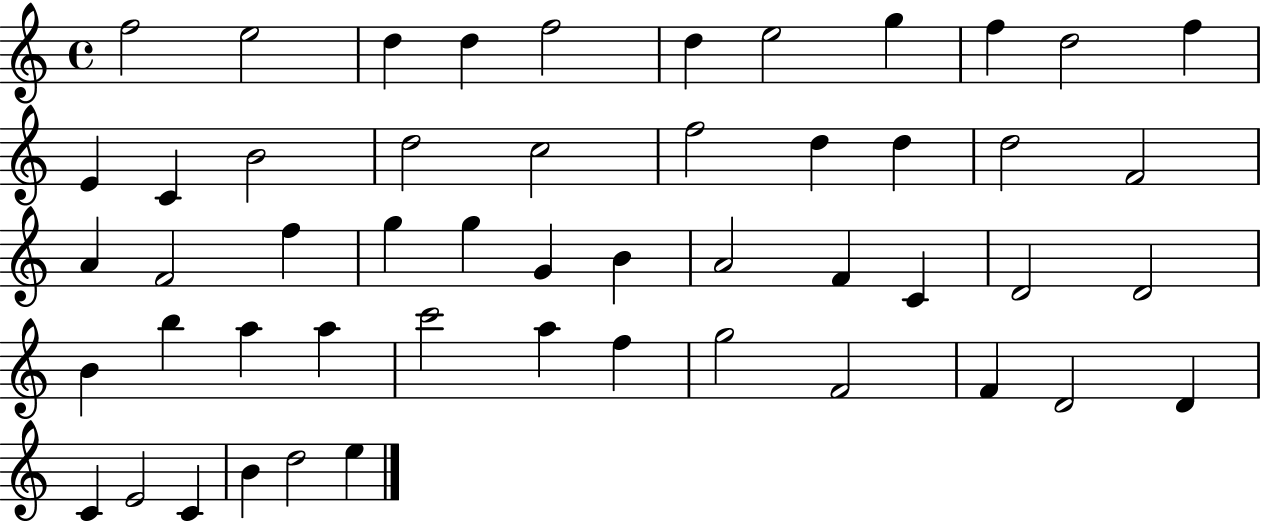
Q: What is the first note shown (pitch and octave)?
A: F5